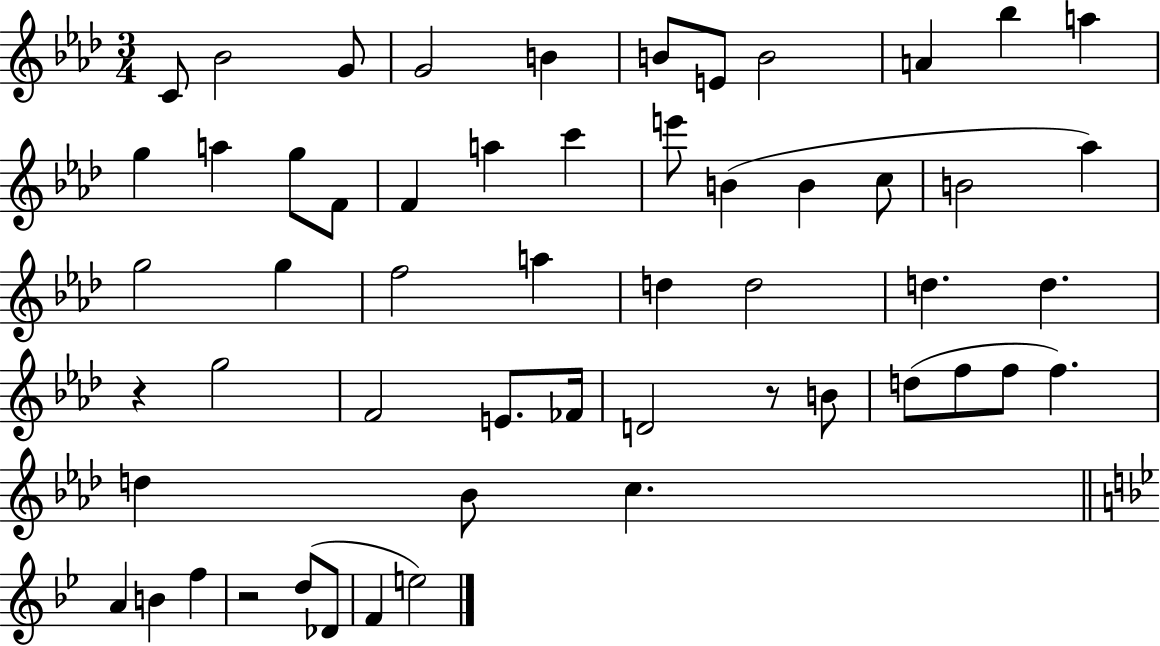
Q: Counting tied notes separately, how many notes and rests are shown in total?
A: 55